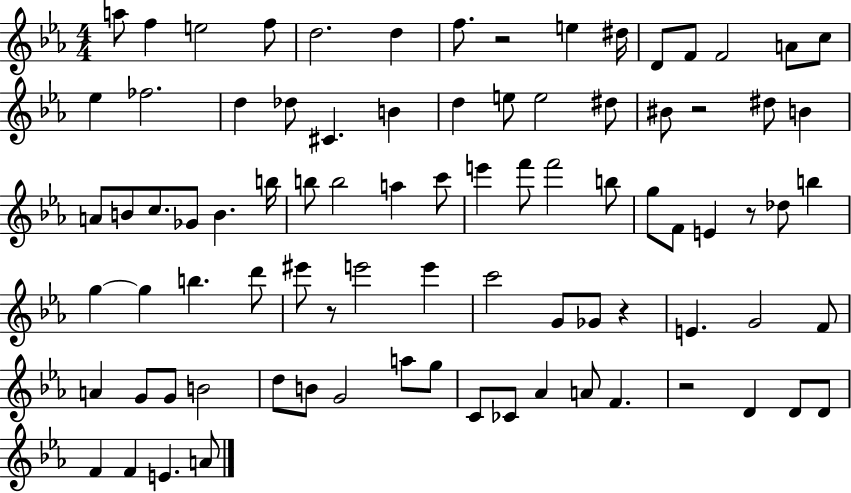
X:1
T:
M:4/4
L:1/8
K:Eb
=a f2 =e4 f | d6 d2 | f3/2 z4 =e2 ^d/2 | D F F4 =A c |
e2 _f6 | d2 _d ^C3 =B2 | d2 =e =e4 ^d | ^B z4 ^d =B2 |
=A =B c3/2 _G =B3 =b/2 | =b =b4 =a2 c' | =e'2 f' f'4 =b | g F =E2 z _d =b2 |
g2- g2 =b3 d' | ^e' z =e'4 =e'2 | c'4 G _G z2 | =E3 G4 F |
=A2 G G =B4 | d =B G4 =a g | C _C A2 =A F3 | z4 D2 D D |
F2 F2 =E3 =A |]